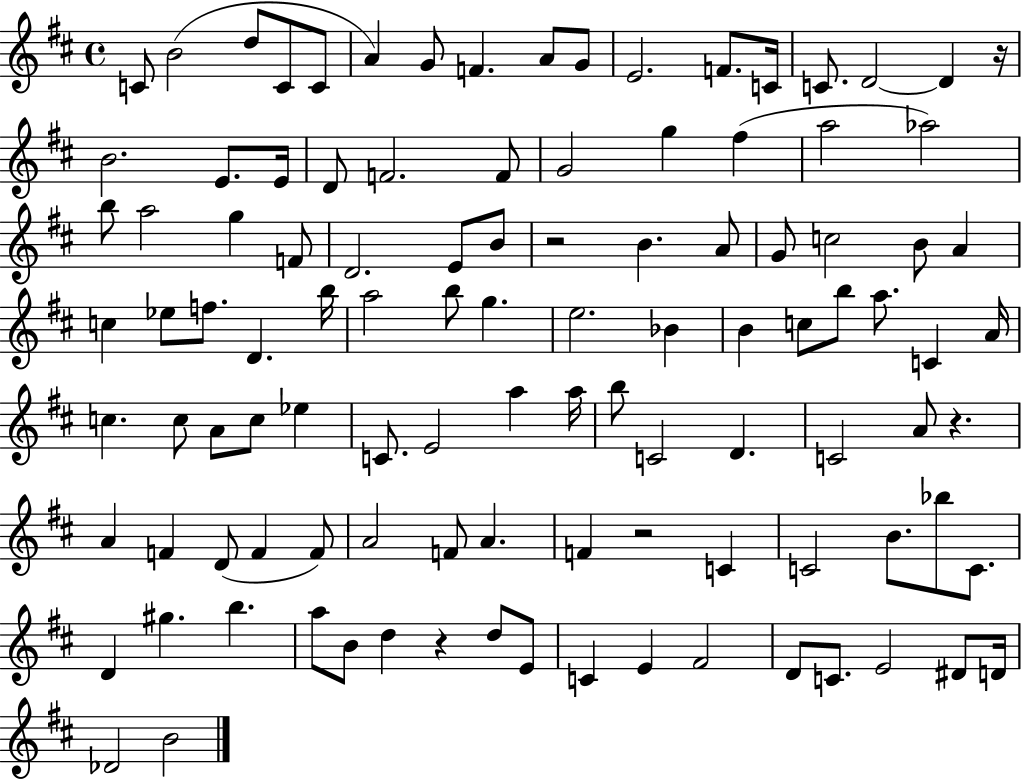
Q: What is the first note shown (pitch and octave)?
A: C4